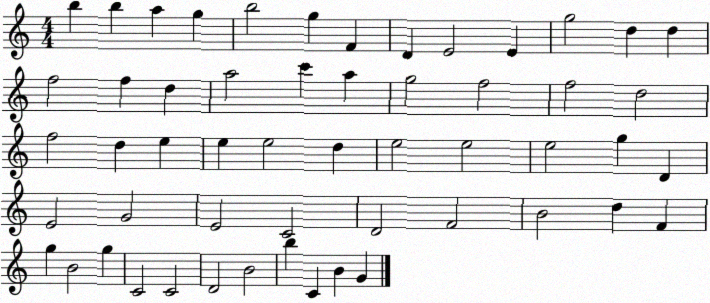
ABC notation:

X:1
T:
M:4/4
L:1/8
K:C
b2 b2 a2 g2 | b4 g2 F2 | D2 E4 E2 | g4 d2 d2 |
f4 f2 d2 | a4 c'2 a2 | g4 f4 | f4 d4 |
f4 d2 e2 | e2 e4 d2 | e4 e4 | e4 g2 D2 |
E4 G4 | E4 C4 | D4 F4 | B4 d2 F2 |
g2 B4 g2 | C4 C4 | D4 B4 | b2 C2 B2 G2 |]